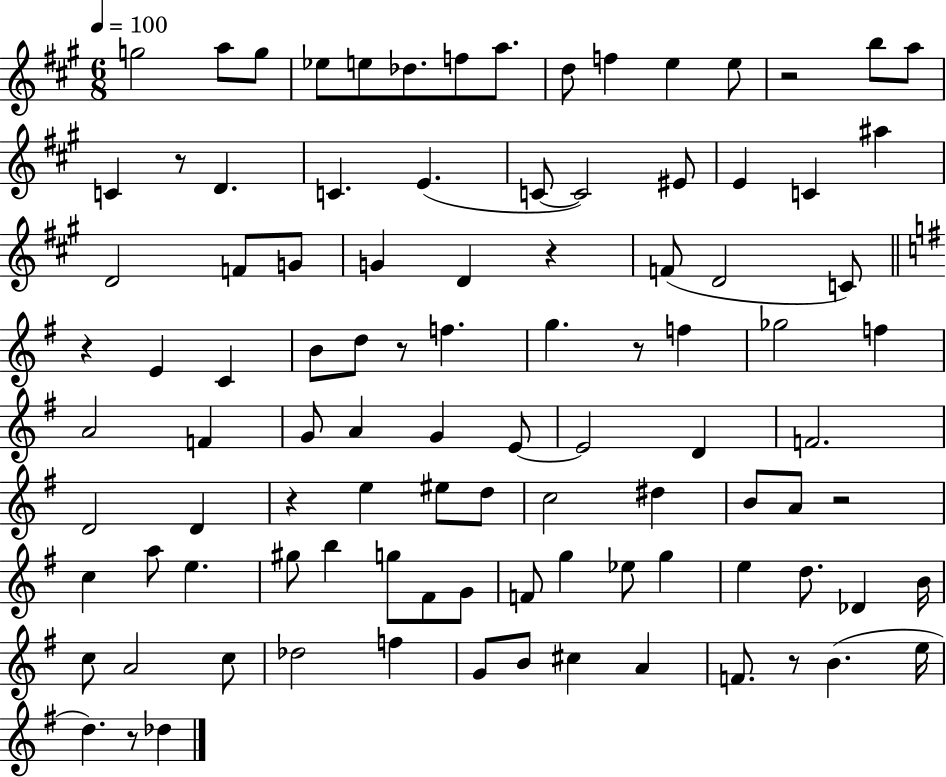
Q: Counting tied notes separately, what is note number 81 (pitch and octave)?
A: G4